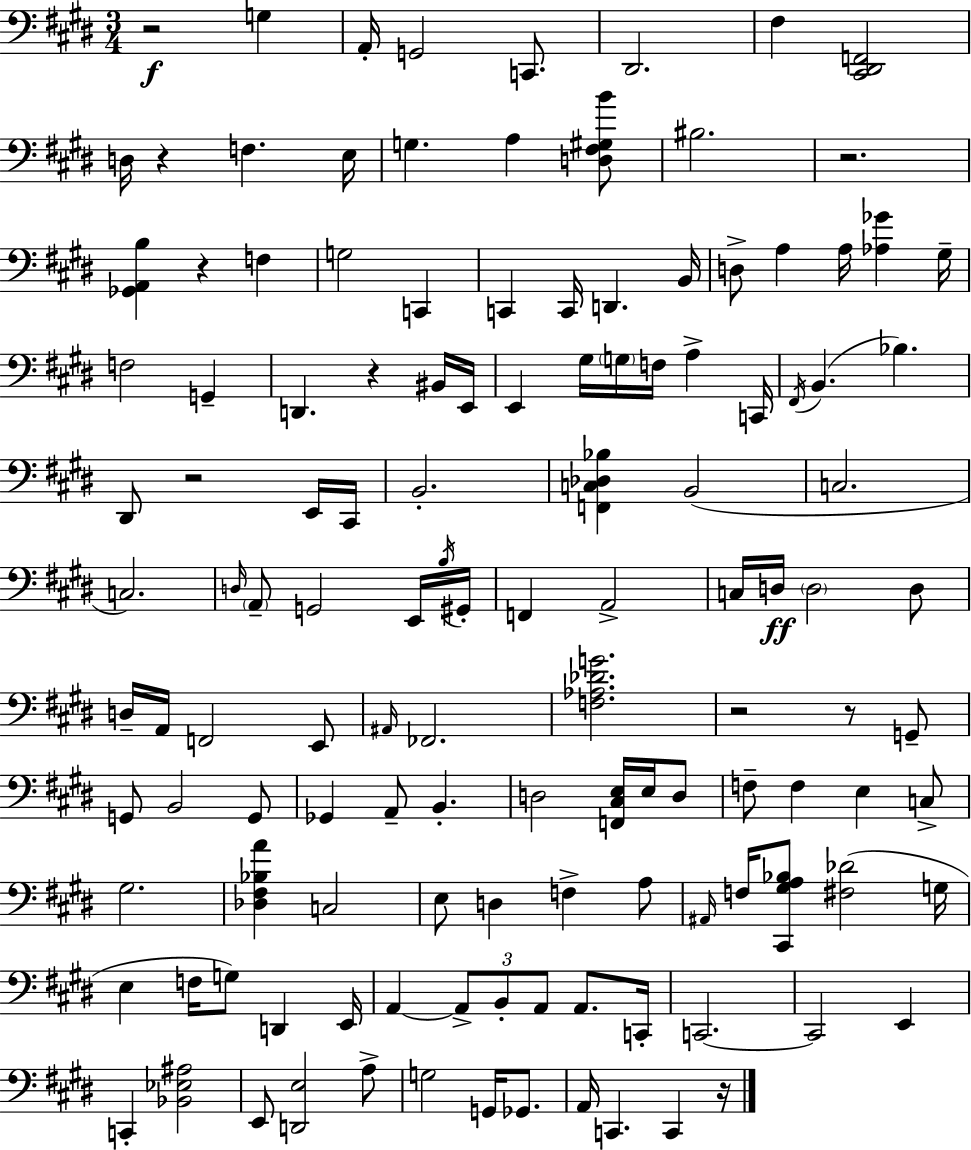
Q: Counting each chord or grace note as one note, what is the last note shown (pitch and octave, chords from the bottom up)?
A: C2